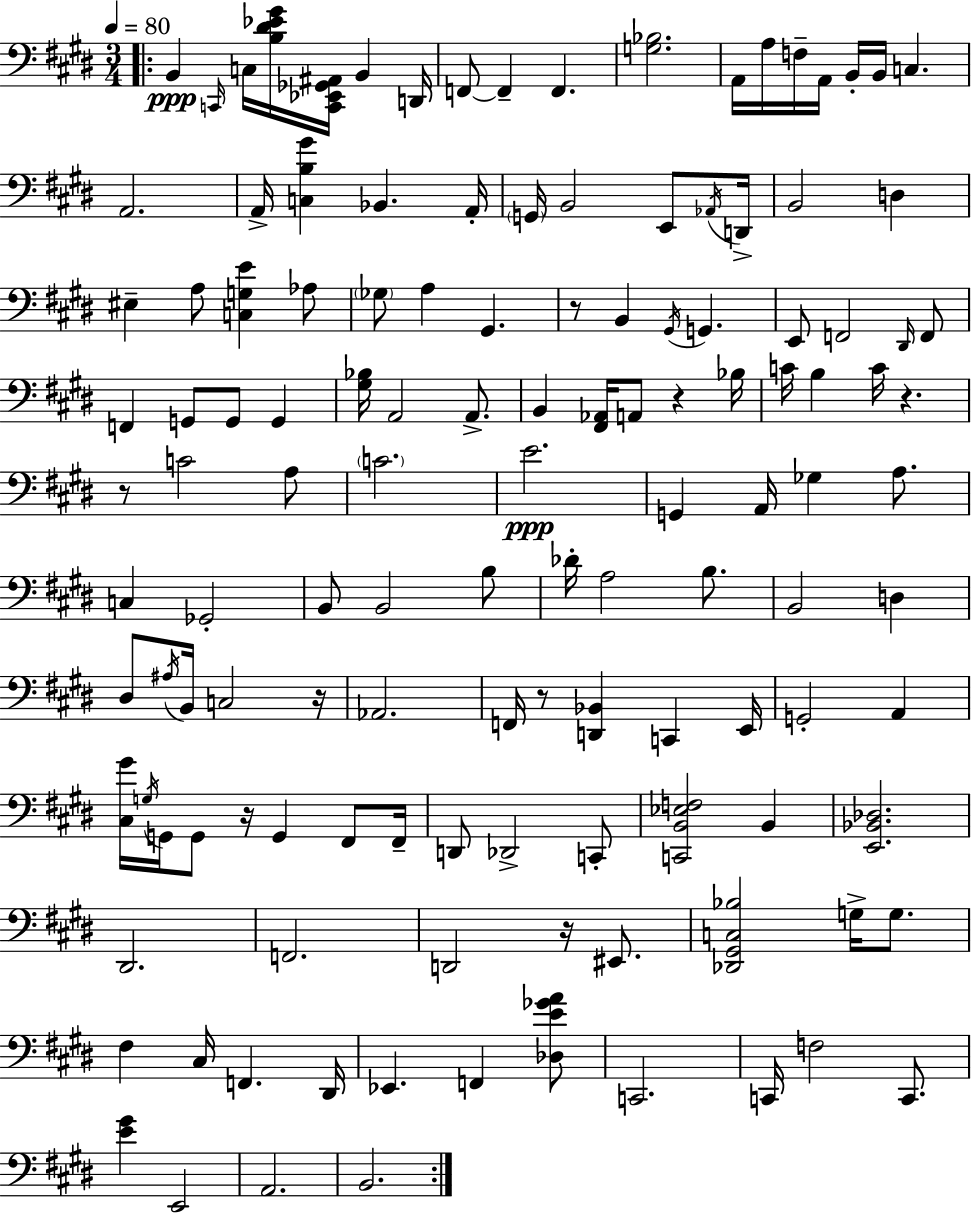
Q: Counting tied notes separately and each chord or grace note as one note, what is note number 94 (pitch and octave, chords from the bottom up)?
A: F#2